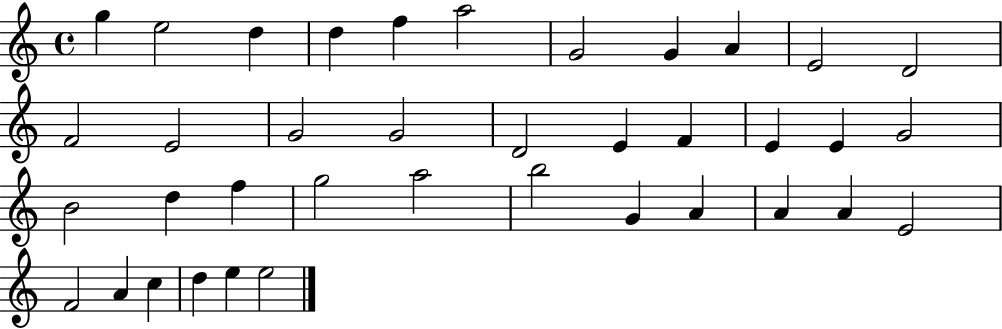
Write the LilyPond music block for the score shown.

{
  \clef treble
  \time 4/4
  \defaultTimeSignature
  \key c \major
  g''4 e''2 d''4 | d''4 f''4 a''2 | g'2 g'4 a'4 | e'2 d'2 | \break f'2 e'2 | g'2 g'2 | d'2 e'4 f'4 | e'4 e'4 g'2 | \break b'2 d''4 f''4 | g''2 a''2 | b''2 g'4 a'4 | a'4 a'4 e'2 | \break f'2 a'4 c''4 | d''4 e''4 e''2 | \bar "|."
}